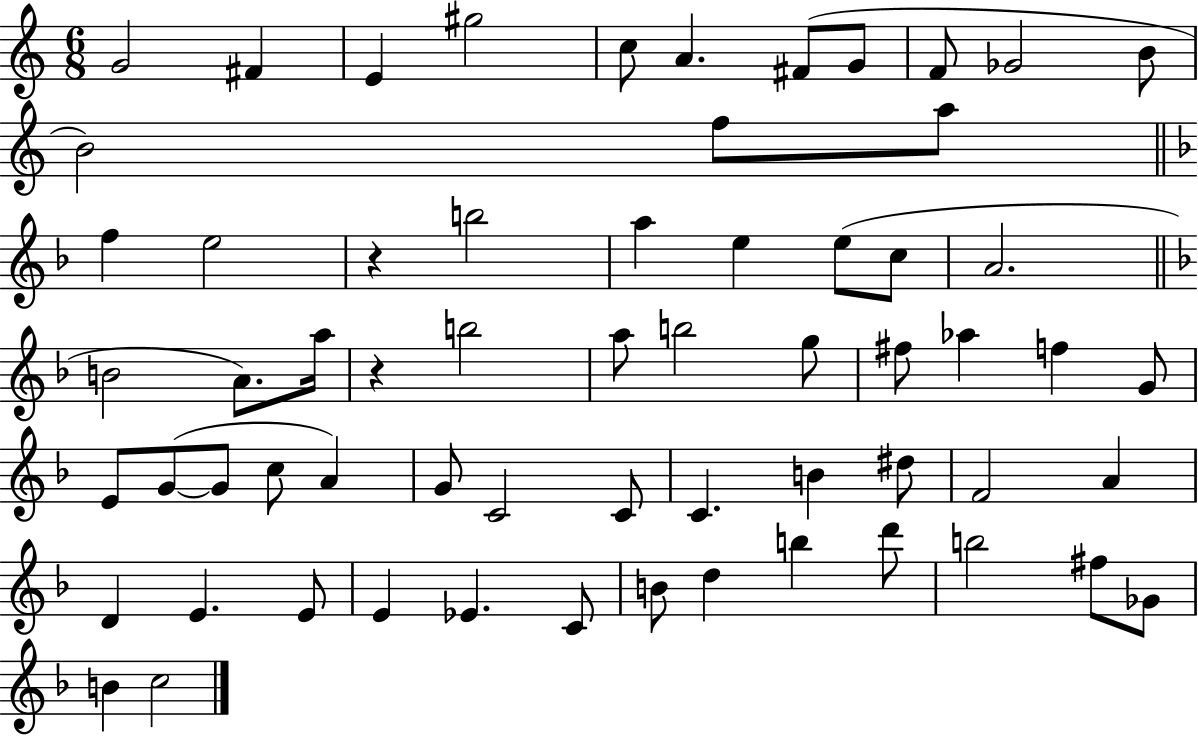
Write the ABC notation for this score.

X:1
T:
M:6/8
L:1/8
K:C
G4 ^F2 | E2 ^g4 | c A3 (^F G | F _G4 B |
B4) f a ||
K:Dm
f2 e4 | z2 =b4 | a2 e2 (e c | A6 ||
K:F
=B4 A3/2) a/2 | z2 =b4 | a =b4 g | ^f _a2 =f2 G |
E (G- G c A2) | G C4 C | C3 =B2 ^d | F4 A2 |
D2 E3 E | E2 _E3 C | =B d2 =b2 d' | =b4 ^f _G |
=B2 c4 |]